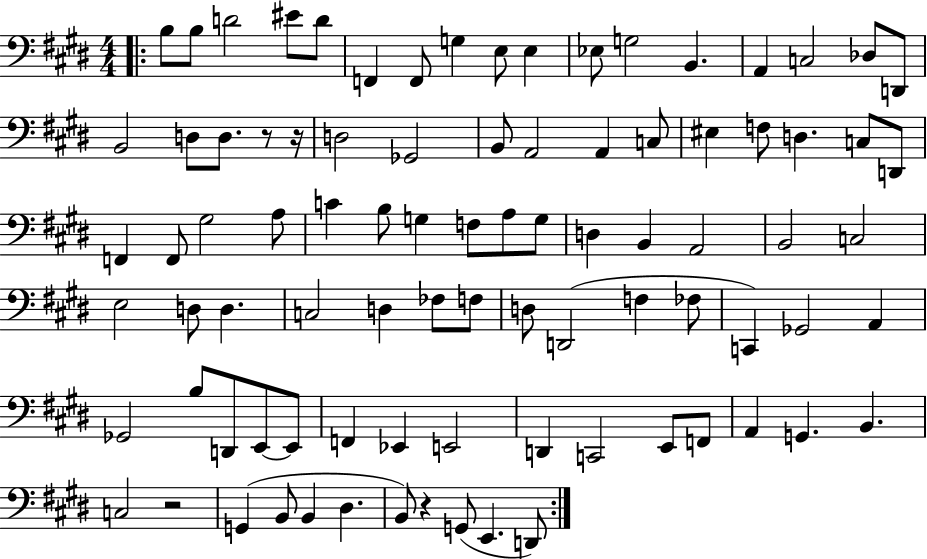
X:1
T:
M:4/4
L:1/8
K:E clef=bass
|: B, B, =D4 ^E =D | =F,,2 =F,, =G,2 E, E,2 | _E, =G,4 B,,3 | A,,2 =C,4 _D, =D,, |
B,,4 =D, =D,3/2 z z/2 | =D,4 _G,,4 | B,, A,,4 A,,2 =C, | ^E,2 =F, =D,3 =C, =D,, |
=F,,2 =F,, G,4 A, | =C2 B, =G,2 =F, A, =G, | =D,2 B,,2 A,,4 | B,,4 =C,4 |
E,4 =D, =D,3 | =C,4 =D,2 _F, =F, | =D, (=D,,4 =F,2 _F, | =C,,2) _G,,4 A,,2 |
_G,,4 B, =D,, E,,- E,, | =F,,2 _E,,2 =E,,4 | =D,,2 =C,,4 E,, =F,, | A,,2 =G,,3 B,,3 |
=C,4 z4 | (=G,,2 B,, B,,2 D,3 | B,,) z2 (=G,, E,,3 =D,,) :|